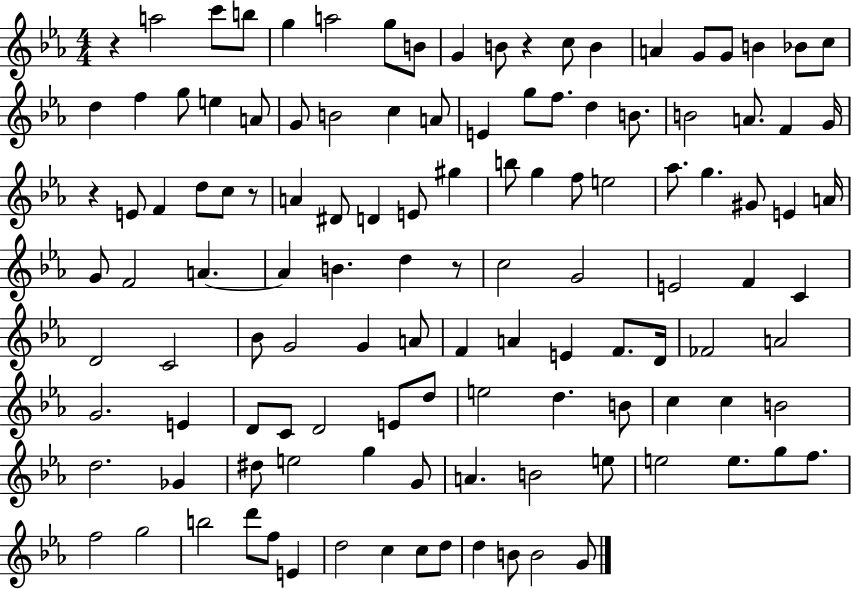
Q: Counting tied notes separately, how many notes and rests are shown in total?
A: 122